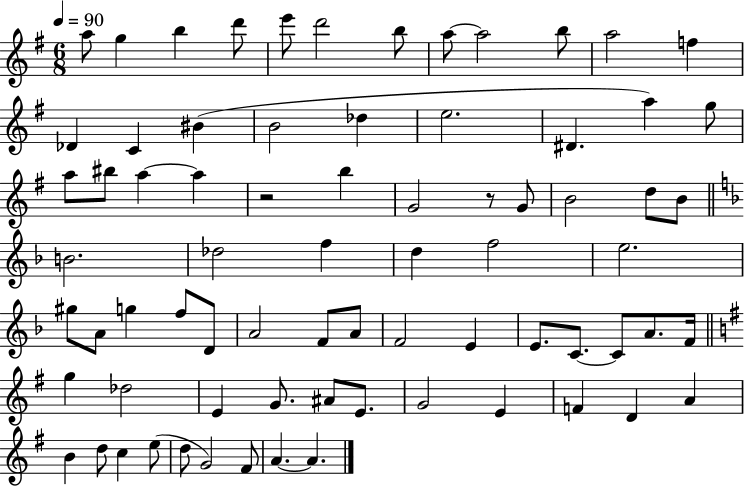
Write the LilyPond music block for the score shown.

{
  \clef treble
  \numericTimeSignature
  \time 6/8
  \key g \major
  \tempo 4 = 90
  a''8 g''4 b''4 d'''8 | e'''8 d'''2 b''8 | a''8~ a''2 b''8 | a''2 f''4 | \break des'4 c'4 bis'4( | b'2 des''4 | e''2. | dis'4. a''4) g''8 | \break a''8 bis''8 a''4~ a''4 | r2 b''4 | g'2 r8 g'8 | b'2 d''8 b'8 | \break \bar "||" \break \key f \major b'2. | des''2 f''4 | d''4 f''2 | e''2. | \break gis''8 a'8 g''4 f''8 d'8 | a'2 f'8 a'8 | f'2 e'4 | e'8. c'8.~ c'8 a'8. f'16 | \break \bar "||" \break \key g \major g''4 des''2 | e'4 g'8. ais'8 e'8. | g'2 e'4 | f'4 d'4 a'4 | \break b'4 d''8 c''4 e''8( | d''8 g'2) fis'8 | a'4.~ a'4. | \bar "|."
}